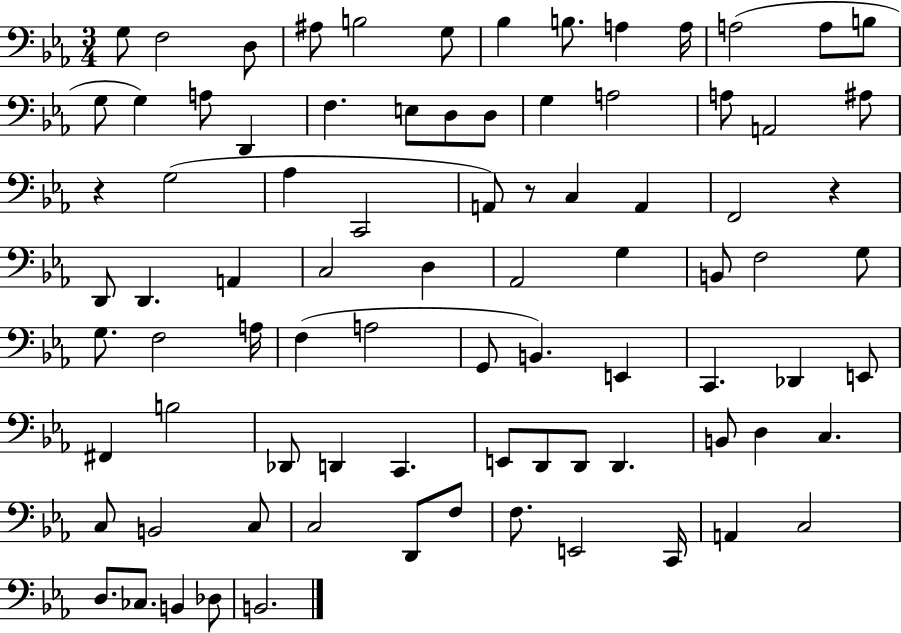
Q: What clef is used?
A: bass